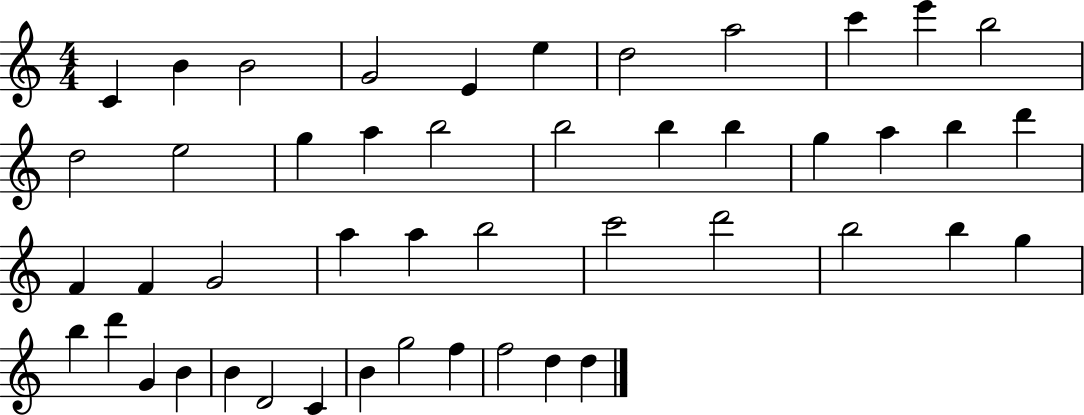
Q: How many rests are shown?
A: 0